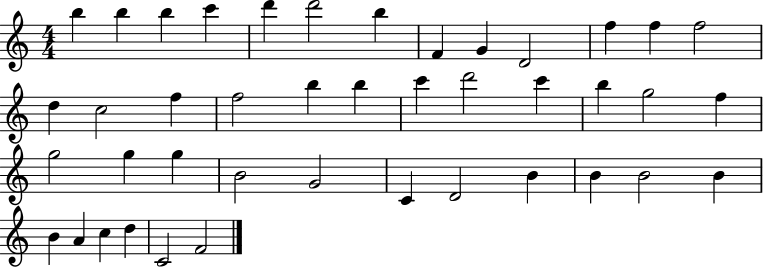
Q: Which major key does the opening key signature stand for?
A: C major